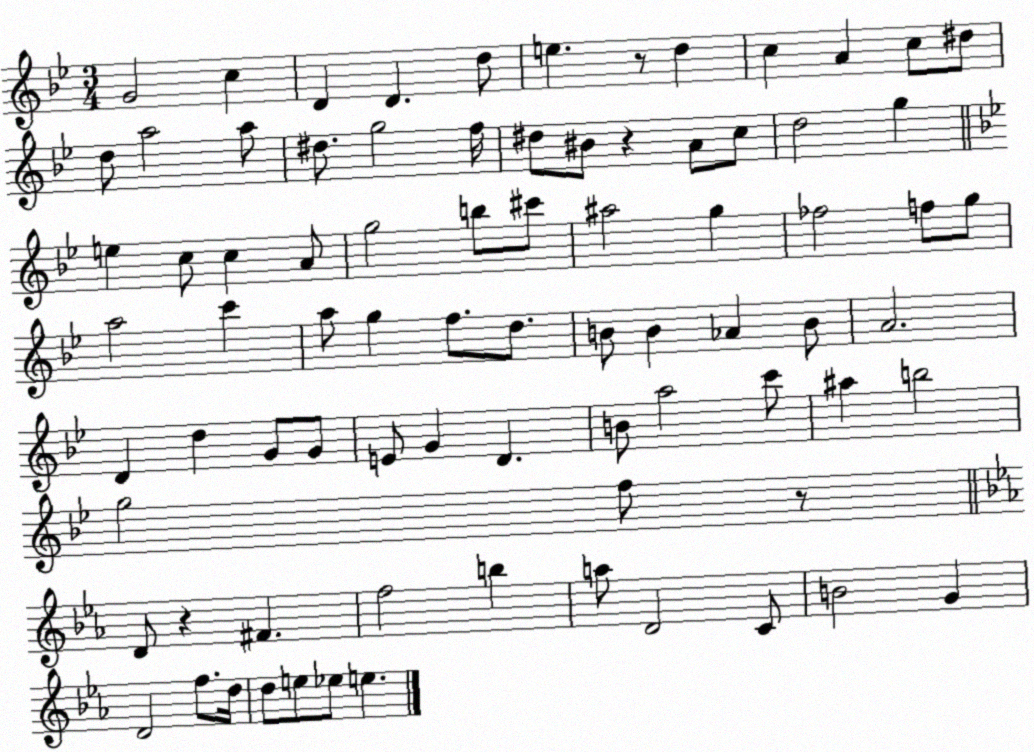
X:1
T:
M:3/4
L:1/8
K:Bb
G4 c2 | D2 D3 d | =e3 z d2 | c2 A2 c ^d |
d a4 a | ^d3/2 g4 f/2 | ^d ^B z2 A c | d4 g2 ||
K:Bb
=e2 c c2 A | g4 =b ^c' | ^a4 g2 | _f4 =f g |
a4 c'2 | a g2 f3/2 d3/2 | =B =B2 _A2 =B | A6 |
D2 d2 G G | =E G2 D3 | =B a4 c' | ^a2 =b4 |
g4 f z ||
K:Eb
D z2 ^F3 | f4 =b2 | =a D4 C | =B4 G2 |
D4 f3/2 d/2 | d =e _e =e3 |]